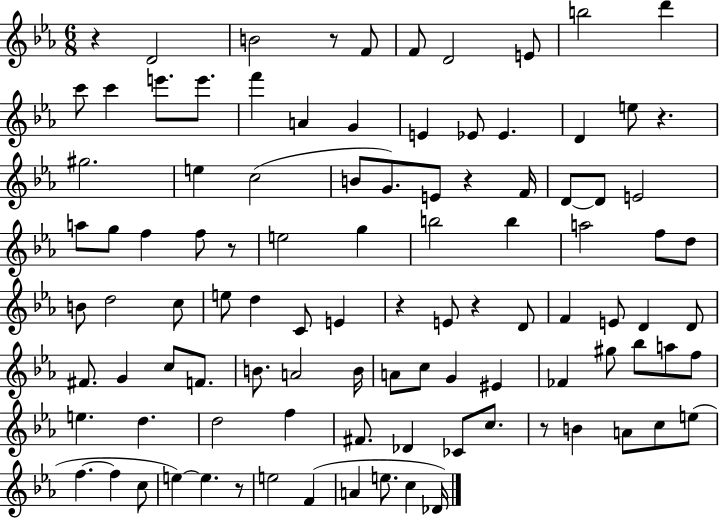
X:1
T:
M:6/8
L:1/8
K:Eb
z2 D4 | =B4 z F | F D4 =E | =b4 d'2 |
c' c'2 =e'3/2 =e'3/2 | f'2 =A2 G2 | =E2 _E _E3 | D2 =e z3 |
^g6 | =e2 (c4 | =B G3/2) =E z2 F/2 | D- D =E4 |
=a g f2 f z | =e4 g2 | =b4 =b2 | =a4 f d |
=B d4 c | =e d2 C =E2 | z2 =E z2 D | F2 =E D2 D |
^F3/2 G2 c =F3/2 | =B3/2 =A4 =B/2 | =A c G2 ^E2 | _F2 ^g b =a =f |
=e3 d3 | d4 f2 | ^F3/2 _D2 _C =c3/2 | z =B2 =A c (=e |
f3- f2 c | =e2-) =e3 z | =e4 (F2 | =A2 =e3/2 c2 _D/2) |]